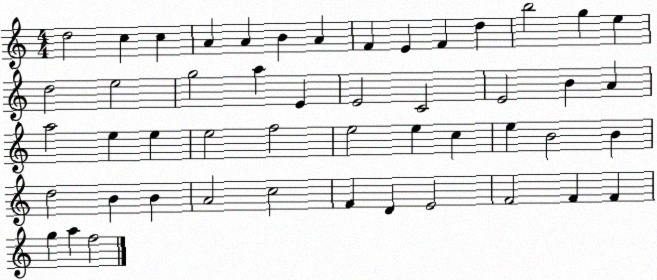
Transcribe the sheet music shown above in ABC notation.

X:1
T:
M:4/4
L:1/8
K:C
d4 c2 c2 | A2 A2 B2 A2 | F2 E2 F2 d2 | b4 g2 e2 |
d4 e4 | g4 a2 E2 | E4 C4 | E4 B2 A2 |
a4 e2 e2 | e4 f4 | e4 e2 c2 | e2 B4 B2 |
d4 B2 B2 | A4 c4 | F2 D2 E4 | F4 F2 F2 |
g2 a2 f4 |]